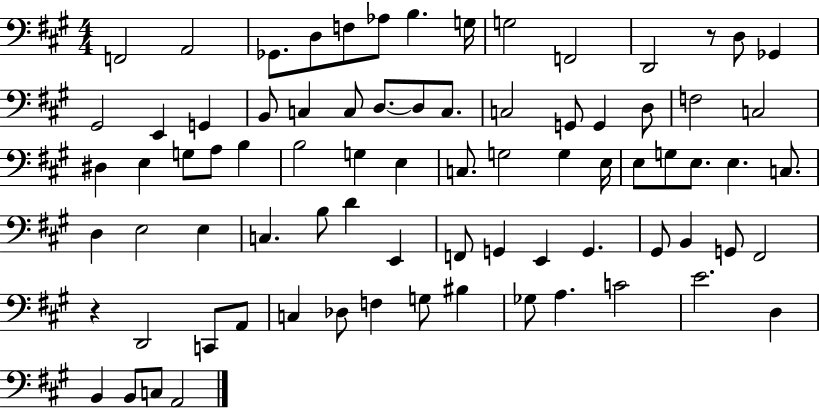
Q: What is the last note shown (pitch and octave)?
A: A2